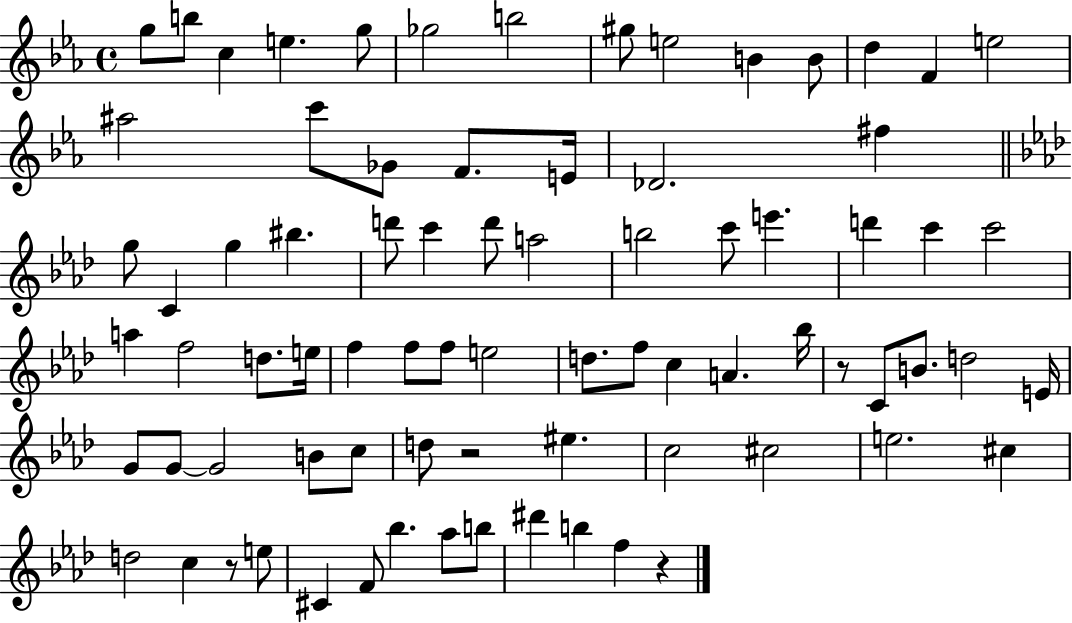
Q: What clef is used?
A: treble